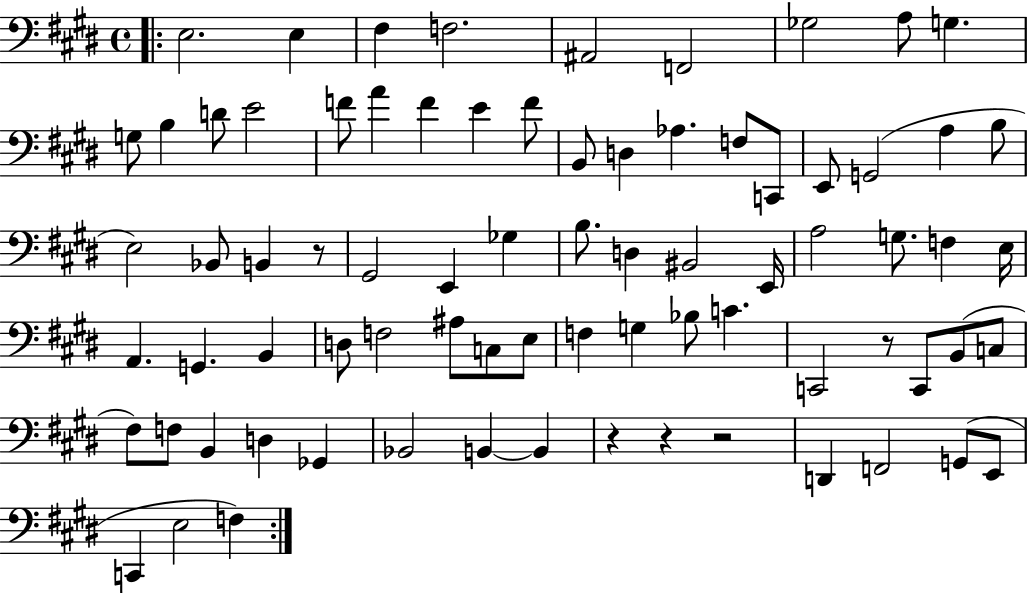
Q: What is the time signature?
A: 4/4